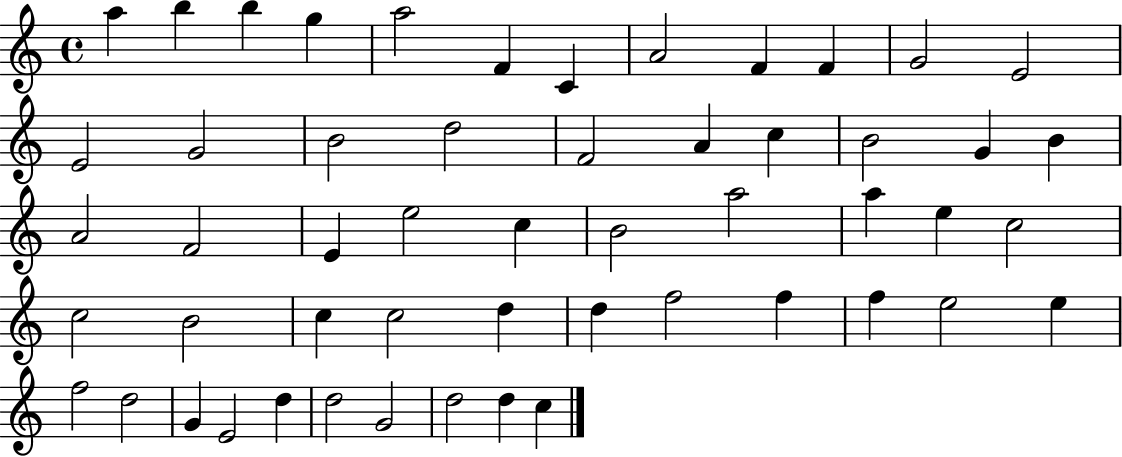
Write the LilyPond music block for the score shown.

{
  \clef treble
  \time 4/4
  \defaultTimeSignature
  \key c \major
  a''4 b''4 b''4 g''4 | a''2 f'4 c'4 | a'2 f'4 f'4 | g'2 e'2 | \break e'2 g'2 | b'2 d''2 | f'2 a'4 c''4 | b'2 g'4 b'4 | \break a'2 f'2 | e'4 e''2 c''4 | b'2 a''2 | a''4 e''4 c''2 | \break c''2 b'2 | c''4 c''2 d''4 | d''4 f''2 f''4 | f''4 e''2 e''4 | \break f''2 d''2 | g'4 e'2 d''4 | d''2 g'2 | d''2 d''4 c''4 | \break \bar "|."
}